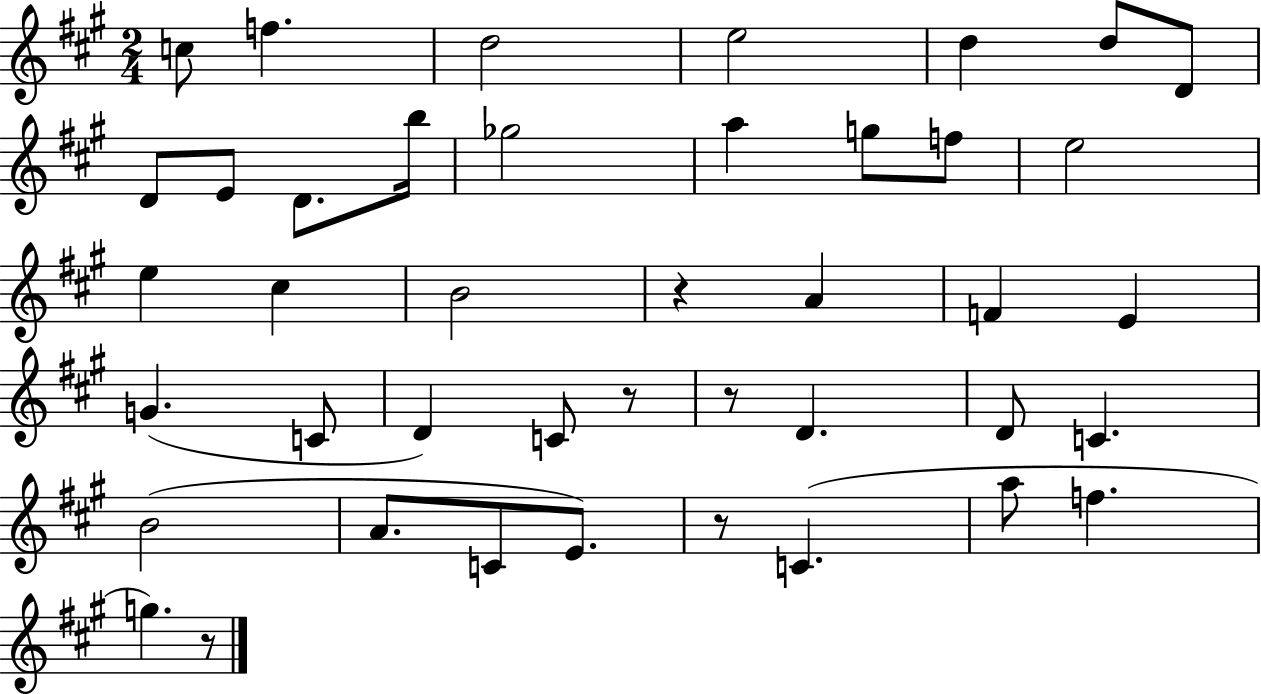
C5/e F5/q. D5/h E5/h D5/q D5/e D4/e D4/e E4/e D4/e. B5/s Gb5/h A5/q G5/e F5/e E5/h E5/q C#5/q B4/h R/q A4/q F4/q E4/q G4/q. C4/e D4/q C4/e R/e R/e D4/q. D4/e C4/q. B4/h A4/e. C4/e E4/e. R/e C4/q. A5/e F5/q. G5/q. R/e